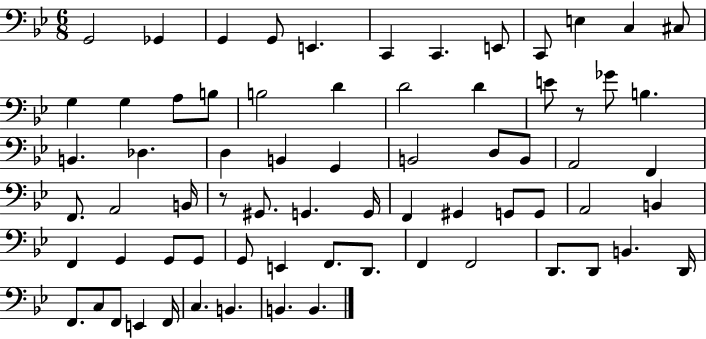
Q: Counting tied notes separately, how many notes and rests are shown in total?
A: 70